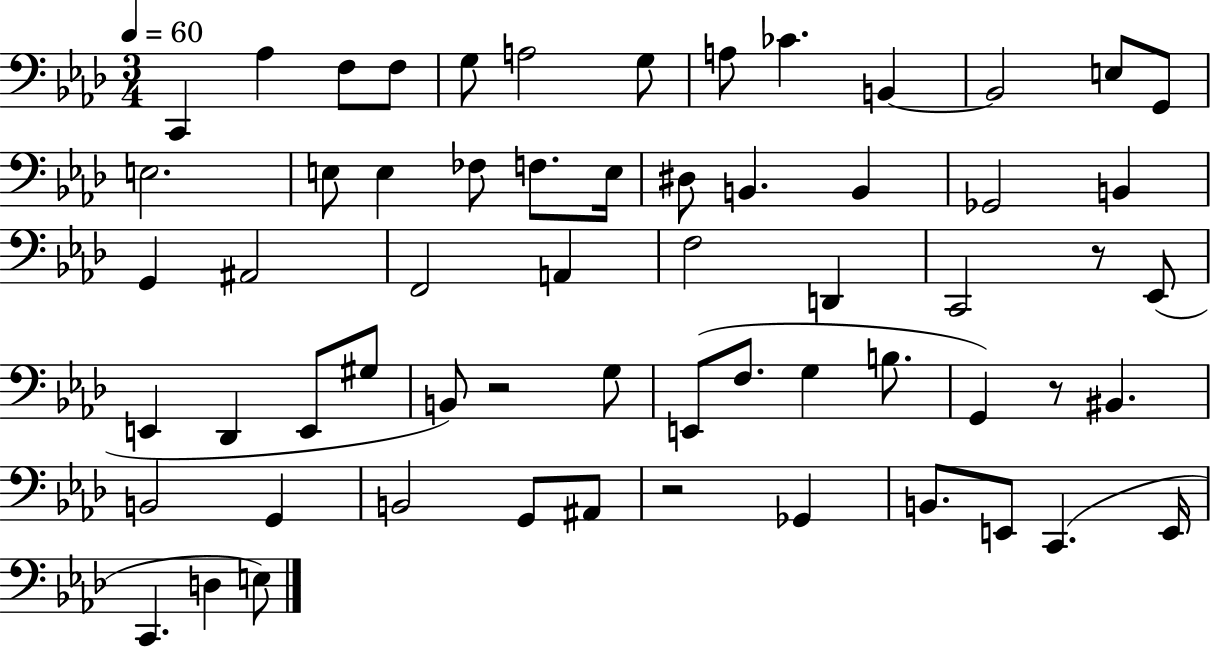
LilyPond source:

{
  \clef bass
  \numericTimeSignature
  \time 3/4
  \key aes \major
  \tempo 4 = 60
  c,4 aes4 f8 f8 | g8 a2 g8 | a8 ces'4. b,4~ | b,2 e8 g,8 | \break e2. | e8 e4 fes8 f8. e16 | dis8 b,4. b,4 | ges,2 b,4 | \break g,4 ais,2 | f,2 a,4 | f2 d,4 | c,2 r8 ees,8( | \break e,4 des,4 e,8 gis8 | b,8) r2 g8 | e,8( f8. g4 b8. | g,4) r8 bis,4. | \break b,2 g,4 | b,2 g,8 ais,8 | r2 ges,4 | b,8. e,8 c,4.( e,16 | \break c,4. d4 e8) | \bar "|."
}